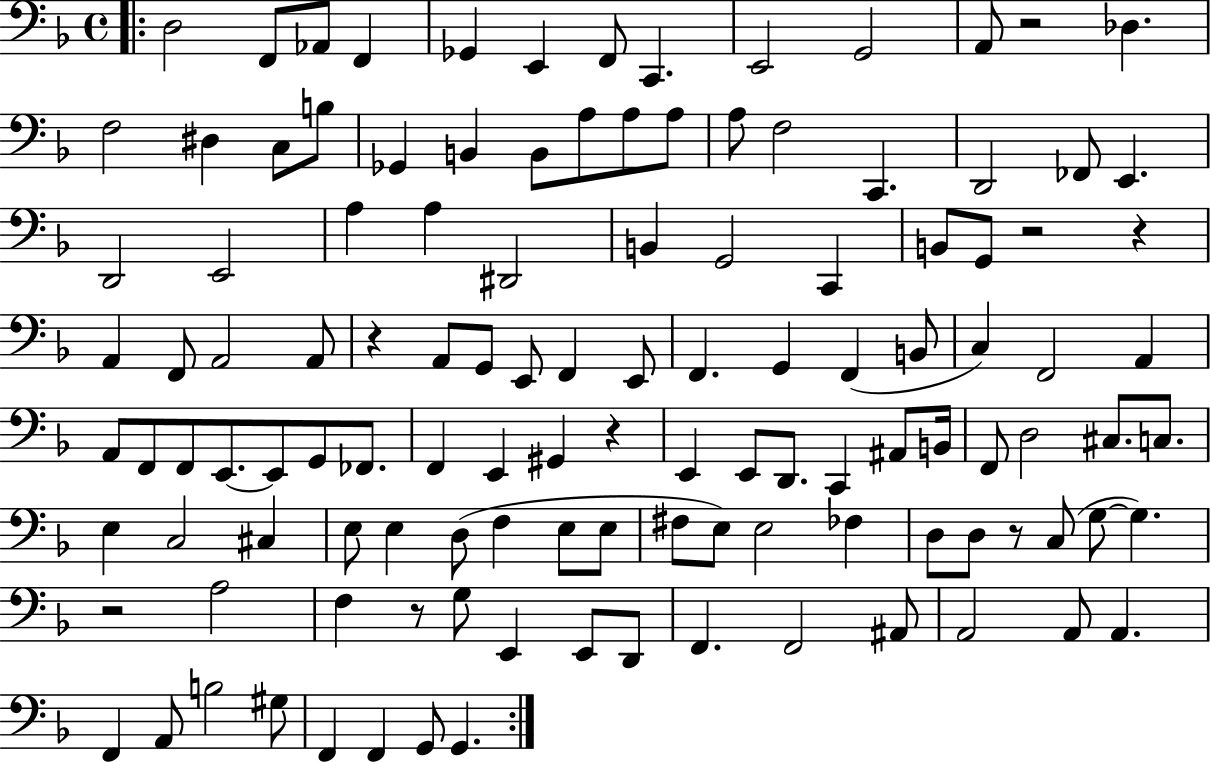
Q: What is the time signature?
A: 4/4